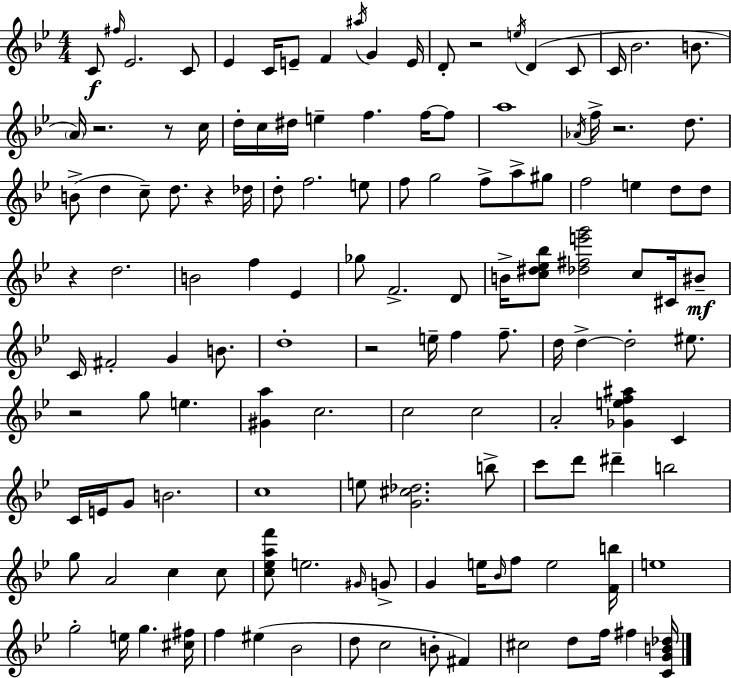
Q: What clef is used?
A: treble